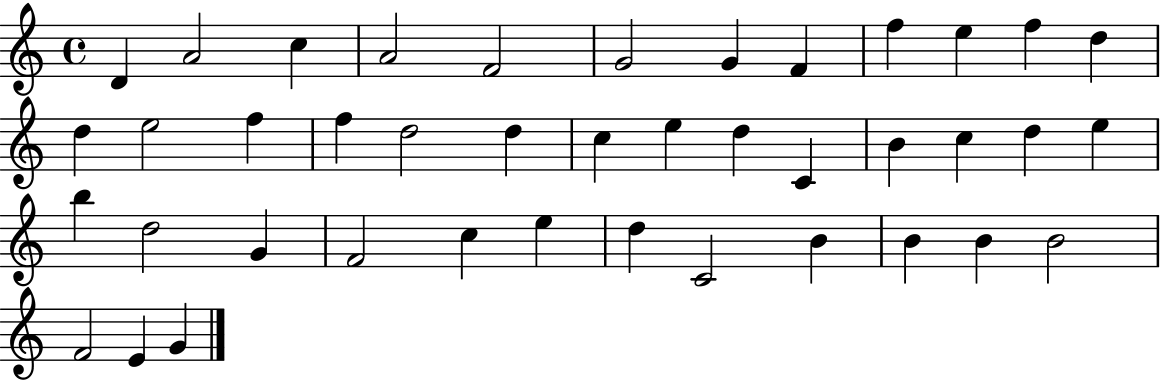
D4/q A4/h C5/q A4/h F4/h G4/h G4/q F4/q F5/q E5/q F5/q D5/q D5/q E5/h F5/q F5/q D5/h D5/q C5/q E5/q D5/q C4/q B4/q C5/q D5/q E5/q B5/q D5/h G4/q F4/h C5/q E5/q D5/q C4/h B4/q B4/q B4/q B4/h F4/h E4/q G4/q